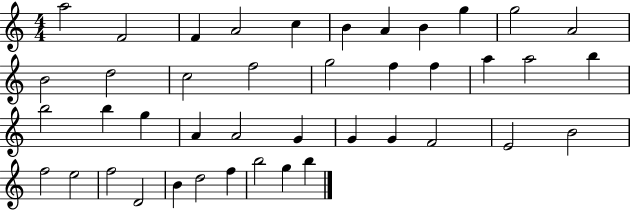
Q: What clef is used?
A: treble